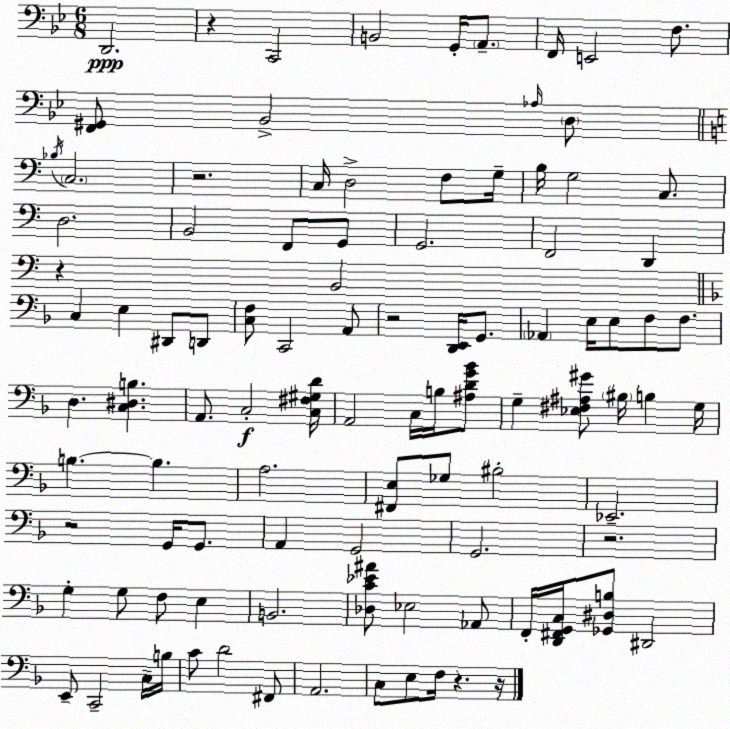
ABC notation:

X:1
T:
M:6/8
L:1/8
K:Gm clef=bass
!ppp!D,,6 | z2 C,,4 | =B,,4 .G,,/2 !tenuto!A,,3/2 | F,,/2 =E,,4 F,3/2 |
[F,,^G,,] !accent!B,,4 {_A,/2} D, ||
K:Am clef=bass
{/_B,/2} C,6 | z6 | C,/2 !accent!D,4 F, !tenuto!G,/2 | B,/2 G,4 C,3/2 |
D,6 | B,,4 F,, G,, | G,,6 | F,,4 D,,2 |
z2 B,,4 ||
K:F clef=bass
C,2 E,2 ^D,, =D,, | [C,F,] C,,4 A,, | z4 [D,,E,,]/2 G,,3/2 | _A,,2 E,/2 E, F, F,3/2 |
D,3 [C,^D,=B,]3 | A,,3/2 !f!.C,4 [C,^F,^G,D]/2 | A,,4 C,/2 =B,/2 [^A,DG_B] | !tenuto!G,2 [_E,^F,^A,^G] ^B,/2 =B,2 =G,/2 |
=B,3- =B,3 | A,6 | [^F,,E,] _G, .^B,4 | !tenuto!_E,,6 |
z4 G,,/2 G,,3/2 | A,,2 G,,4 | G,,6 | z6 |
.G,2 G, F, E,2 | =B,,6 | [_D,C_E^A] _E,4 _A,, | .F,,/2 [D,,^F,,G,,C,]/2 [_G,,^D,=B,] ^D,,4 |
!tenuto!E,, !tenuto!C,,4 !tenuto!C,/2 =B,/2 | C D4 ^F,, | A,,6 | C, E, F,/2 z3 z/2 |]